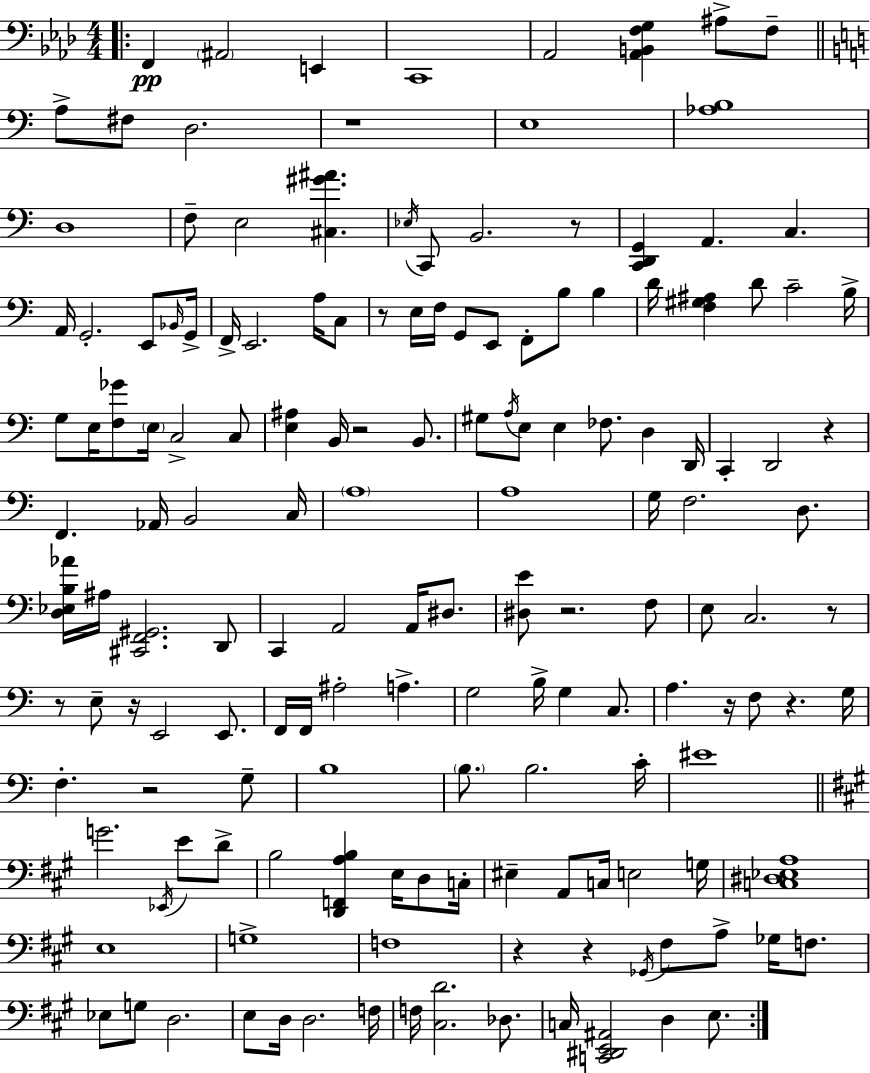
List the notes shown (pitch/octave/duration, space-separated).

F2/q A#2/h E2/q C2/w Ab2/h [Ab2,B2,F3,G3]/q A#3/e F3/e A3/e F#3/e D3/h. R/w E3/w [Ab3,B3]/w D3/w F3/e E3/h [C#3,G#4,A#4]/q. {Eb3/s} C2/e B2/h. R/e [C2,D2,G2]/q A2/q. C3/q. A2/s G2/h. E2/e {Bb2/s} G2/s F2/s E2/h. A3/s C3/e R/e E3/s F3/s G2/e E2/e F2/e B3/e B3/q D4/s [F3,G#3,A#3]/q D4/e C4/h B3/s G3/e E3/s [F3,Gb4]/e E3/s C3/h C3/e [E3,A#3]/q B2/s R/h B2/e. G#3/e {A3/s} E3/e E3/q Fb3/e. D3/q D2/s C2/q D2/h R/q F2/q. Ab2/s B2/h C3/s A3/w A3/w G3/s F3/h. D3/e. [D3,Eb3,B3,Ab4]/s A#3/s [C#2,F2,G#2]/h. D2/e C2/q A2/h A2/s D#3/e. [D#3,E4]/e R/h. F3/e E3/e C3/h. R/e R/e E3/e R/s E2/h E2/e. F2/s F2/s A#3/h A3/q. G3/h B3/s G3/q C3/e. A3/q. R/s F3/e R/q. G3/s F3/q. R/h G3/e B3/w B3/e. B3/h. C4/s E#4/w G4/h. {Eb2/s} E4/e D4/e B3/h [D2,F2,A3,B3]/q E3/s D3/e C3/s E#3/q A2/e C3/s E3/h G3/s [C3,D#3,Eb3,A3]/w E3/w G3/w F3/w R/q R/q {Gb2/s} F#3/e A3/e Gb3/s F3/e. Eb3/e G3/e D3/h. E3/e D3/s D3/h. F3/s F3/s [C#3,D4]/h. Db3/e. C3/s [C2,D#2,E2,A#2]/h D3/q E3/e.